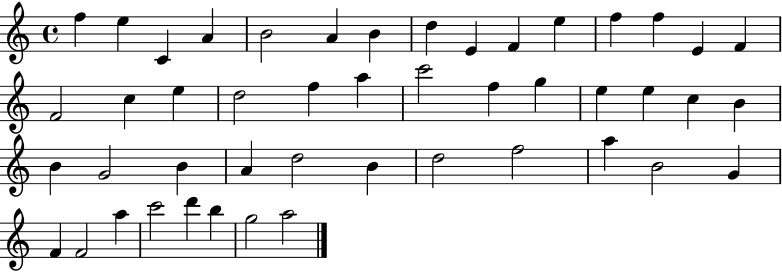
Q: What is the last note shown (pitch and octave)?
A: A5